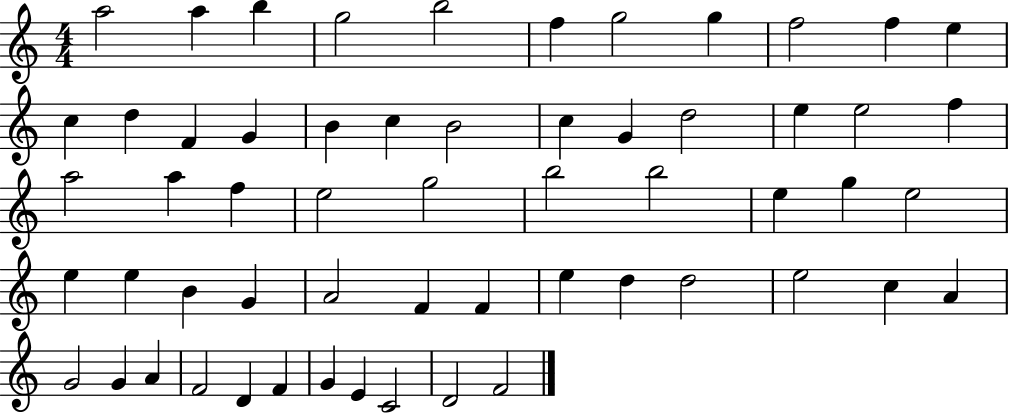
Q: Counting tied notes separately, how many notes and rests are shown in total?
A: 58